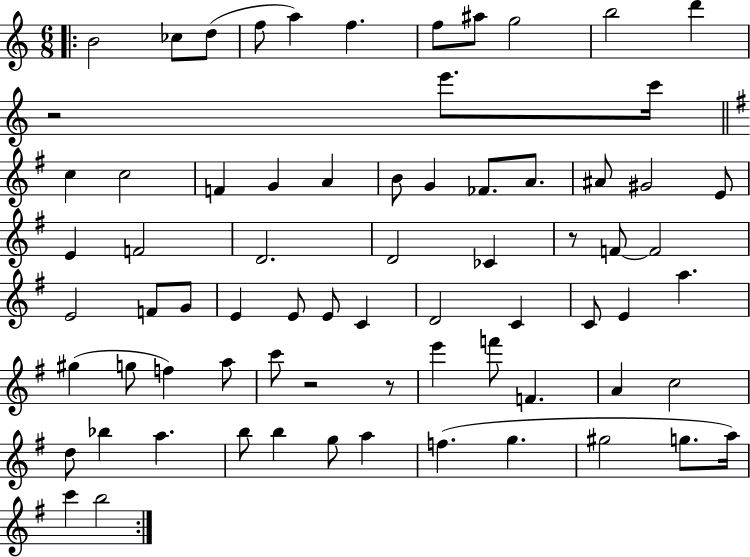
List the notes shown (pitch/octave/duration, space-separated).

B4/h Cb5/e D5/e F5/e A5/q F5/q. F5/e A#5/e G5/h B5/h D6/q R/h E6/e. C6/s C5/q C5/h F4/q G4/q A4/q B4/e G4/q Fb4/e. A4/e. A#4/e G#4/h E4/e E4/q F4/h D4/h. D4/h Cb4/q R/e F4/e F4/h E4/h F4/e G4/e E4/q E4/e E4/e C4/q D4/h C4/q C4/e E4/q A5/q. G#5/q G5/e F5/q A5/e C6/e R/h R/e E6/q F6/e F4/q. A4/q C5/h D5/e Bb5/q A5/q. B5/e B5/q G5/e A5/q F5/q. G5/q. G#5/h G5/e. A5/s C6/q B5/h